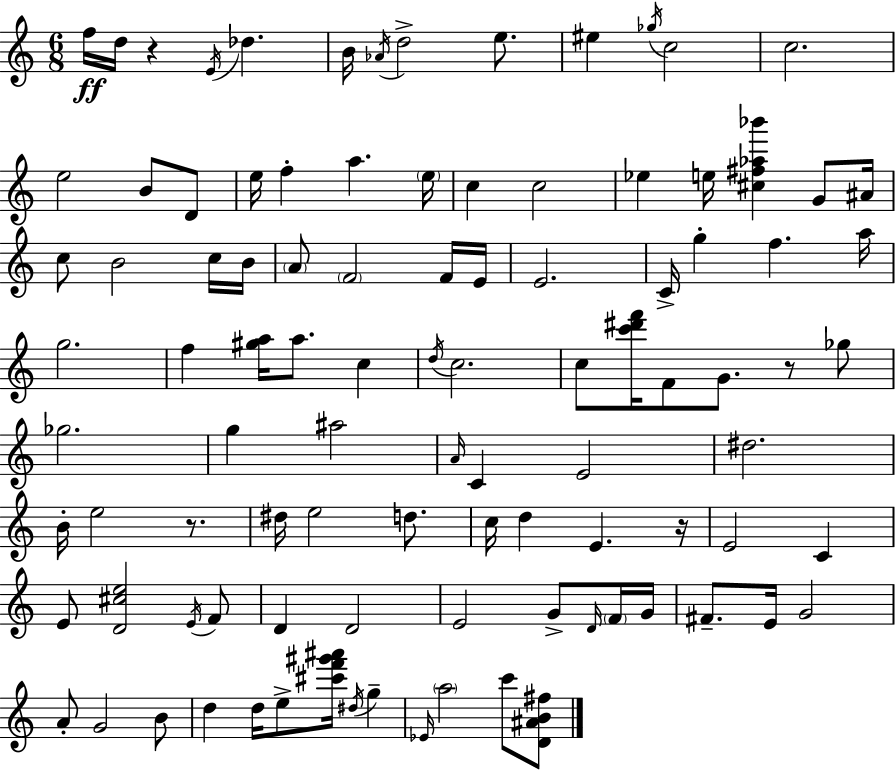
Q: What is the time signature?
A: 6/8